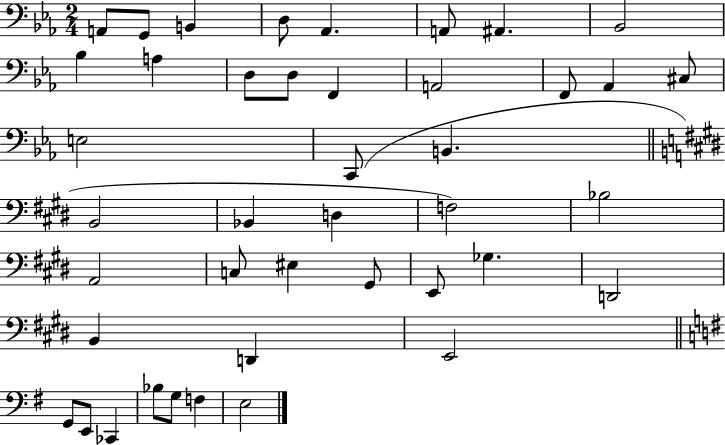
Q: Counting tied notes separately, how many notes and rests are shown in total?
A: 42